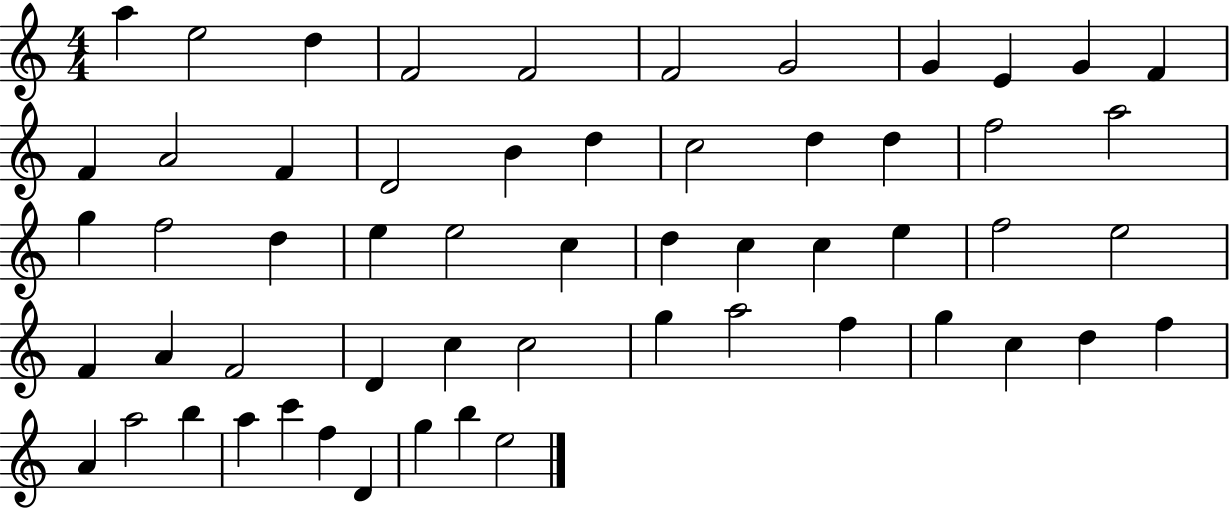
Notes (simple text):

A5/q E5/h D5/q F4/h F4/h F4/h G4/h G4/q E4/q G4/q F4/q F4/q A4/h F4/q D4/h B4/q D5/q C5/h D5/q D5/q F5/h A5/h G5/q F5/h D5/q E5/q E5/h C5/q D5/q C5/q C5/q E5/q F5/h E5/h F4/q A4/q F4/h D4/q C5/q C5/h G5/q A5/h F5/q G5/q C5/q D5/q F5/q A4/q A5/h B5/q A5/q C6/q F5/q D4/q G5/q B5/q E5/h